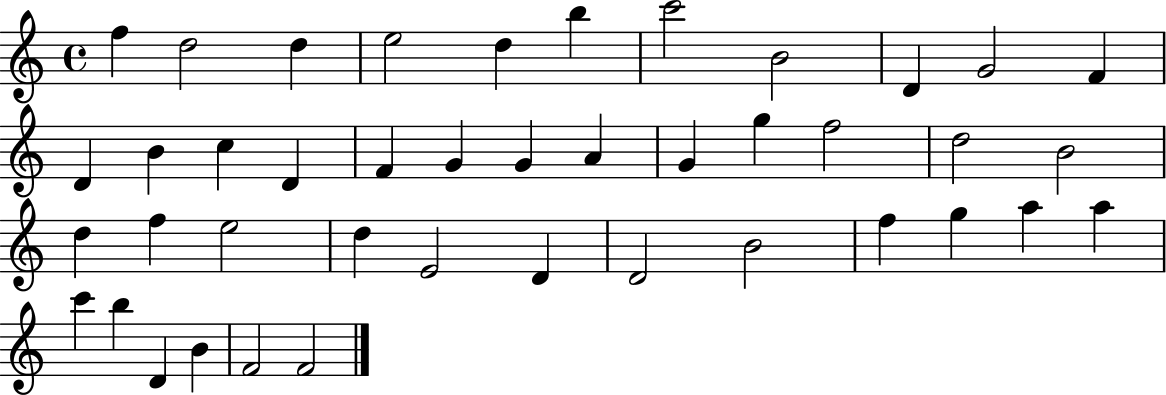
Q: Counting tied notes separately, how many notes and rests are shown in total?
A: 42